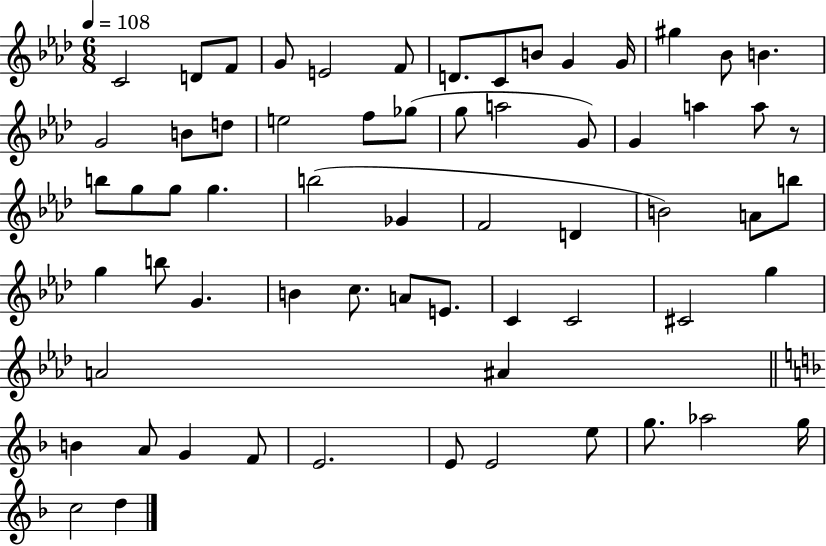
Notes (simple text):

C4/h D4/e F4/e G4/e E4/h F4/e D4/e. C4/e B4/e G4/q G4/s G#5/q Bb4/e B4/q. G4/h B4/e D5/e E5/h F5/e Gb5/e G5/e A5/h G4/e G4/q A5/q A5/e R/e B5/e G5/e G5/e G5/q. B5/h Gb4/q F4/h D4/q B4/h A4/e B5/e G5/q B5/e G4/q. B4/q C5/e. A4/e E4/e. C4/q C4/h C#4/h G5/q A4/h A#4/q B4/q A4/e G4/q F4/e E4/h. E4/e E4/h E5/e G5/e. Ab5/h G5/s C5/h D5/q